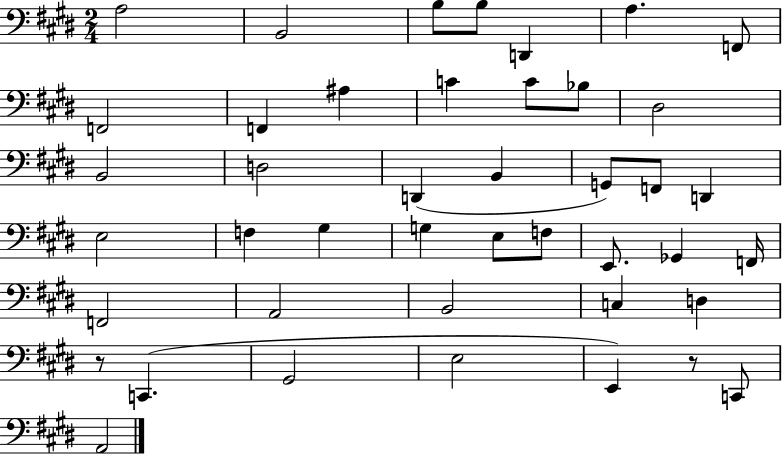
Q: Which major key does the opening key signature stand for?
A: E major